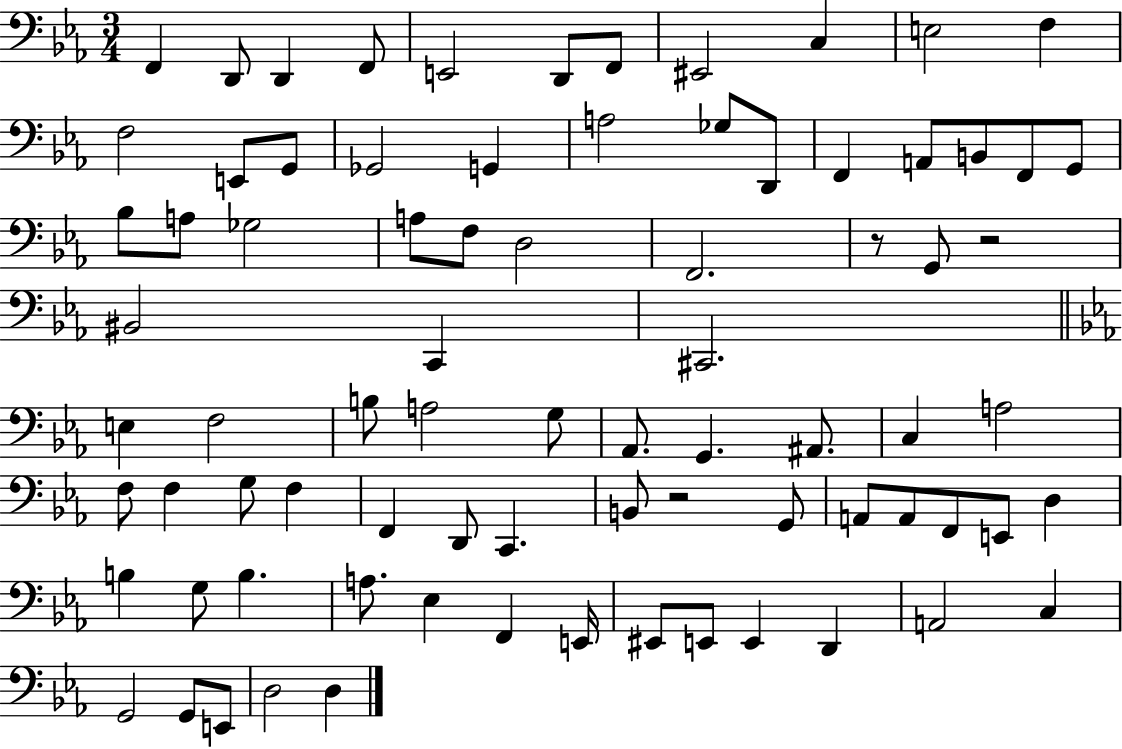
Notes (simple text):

F2/q D2/e D2/q F2/e E2/h D2/e F2/e E#2/h C3/q E3/h F3/q F3/h E2/e G2/e Gb2/h G2/q A3/h Gb3/e D2/e F2/q A2/e B2/e F2/e G2/e Bb3/e A3/e Gb3/h A3/e F3/e D3/h F2/h. R/e G2/e R/h B#2/h C2/q C#2/h. E3/q F3/h B3/e A3/h G3/e Ab2/e. G2/q. A#2/e. C3/q A3/h F3/e F3/q G3/e F3/q F2/q D2/e C2/q. B2/e R/h G2/e A2/e A2/e F2/e E2/e D3/q B3/q G3/e B3/q. A3/e. Eb3/q F2/q E2/s E#2/e E2/e E2/q D2/q A2/h C3/q G2/h G2/e E2/e D3/h D3/q